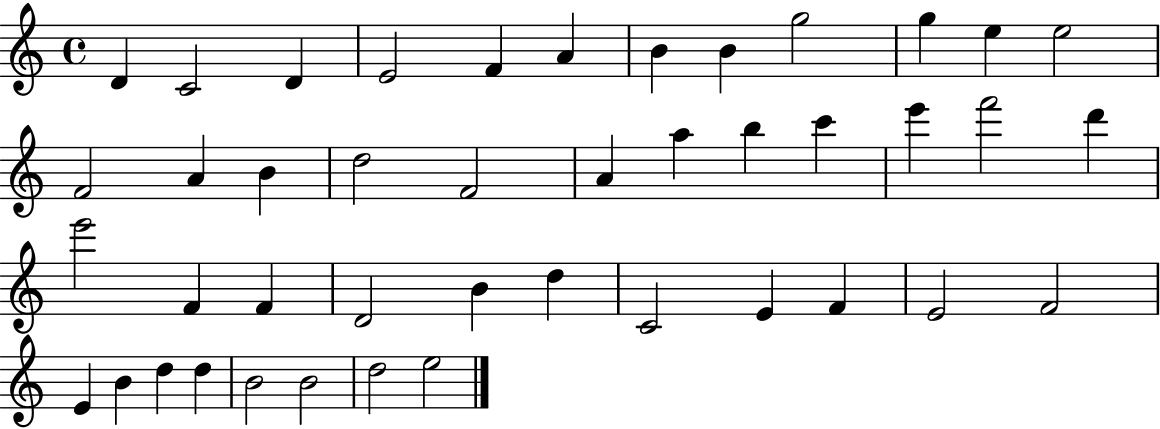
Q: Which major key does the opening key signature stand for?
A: C major